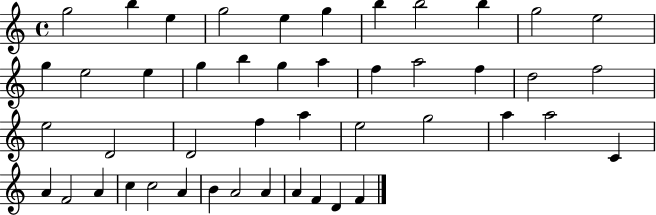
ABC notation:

X:1
T:
M:C
L:1/8
K:C
g4 b2 e2 | g4 e2 g2 | b2 b4 b2 | g4 e4 |
g2 e4 e2 | g2 b2 g2 a2 | f2 a4 f2 | d4 f4 |
e4 D4 | D4 f2 a2 | e4 g4 | a2 a4 C2 |
A2 F4 A2 | c2 c4 A2 | B2 A4 A2 | A2 F2 D2 F2 |]